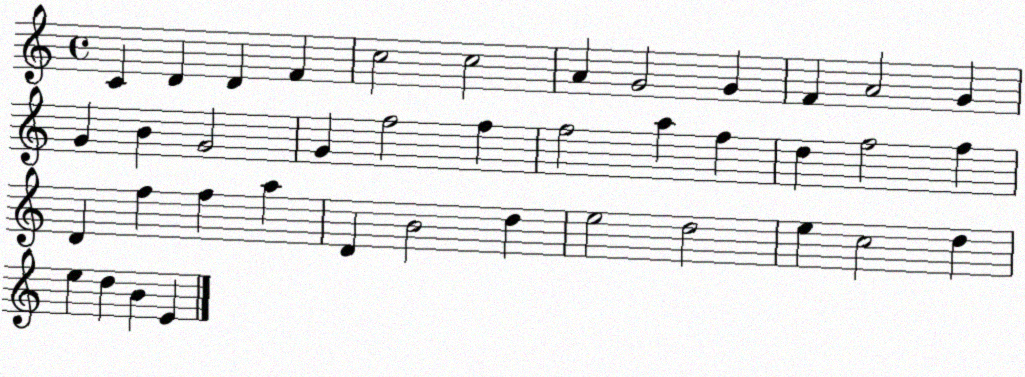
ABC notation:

X:1
T:
M:C
L:1/8
K:C
C2 D2 D2 F2 | c4 c4 | A2 G4 G2 | F2 A4 G2 |
G2 B2 G4 | G2 f4 f2 | f4 a2 f2 | d2 f4 f2 |
D2 f2 f2 a2 | D2 B4 d2 | e4 d4 | e2 c4 d2 |
e2 d2 B2 E2 |]